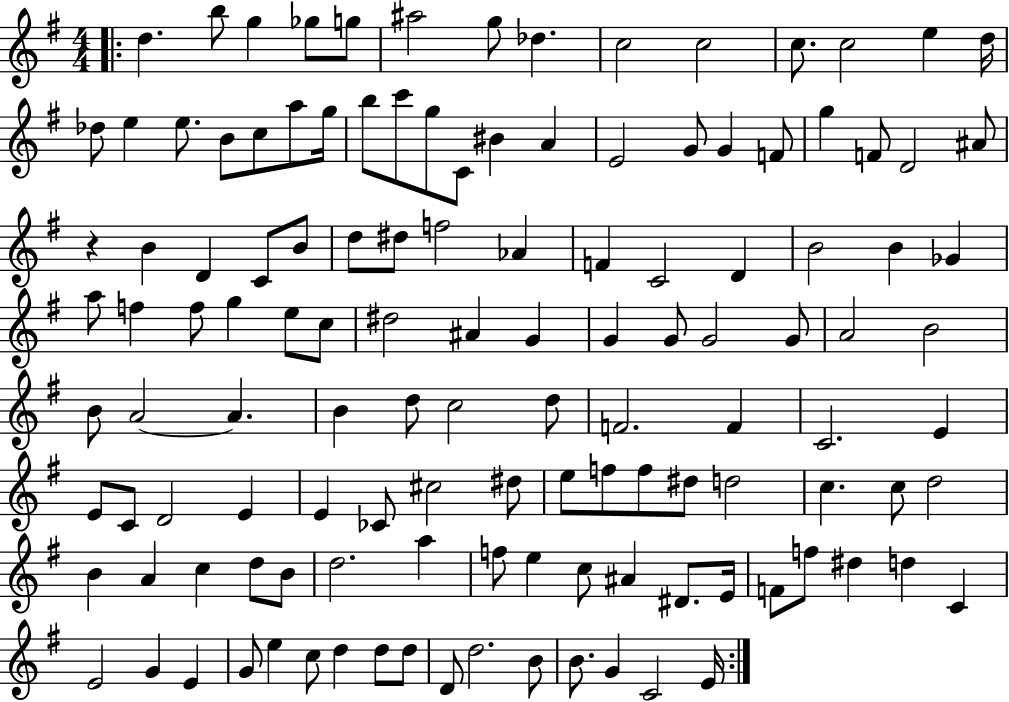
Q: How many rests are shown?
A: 1